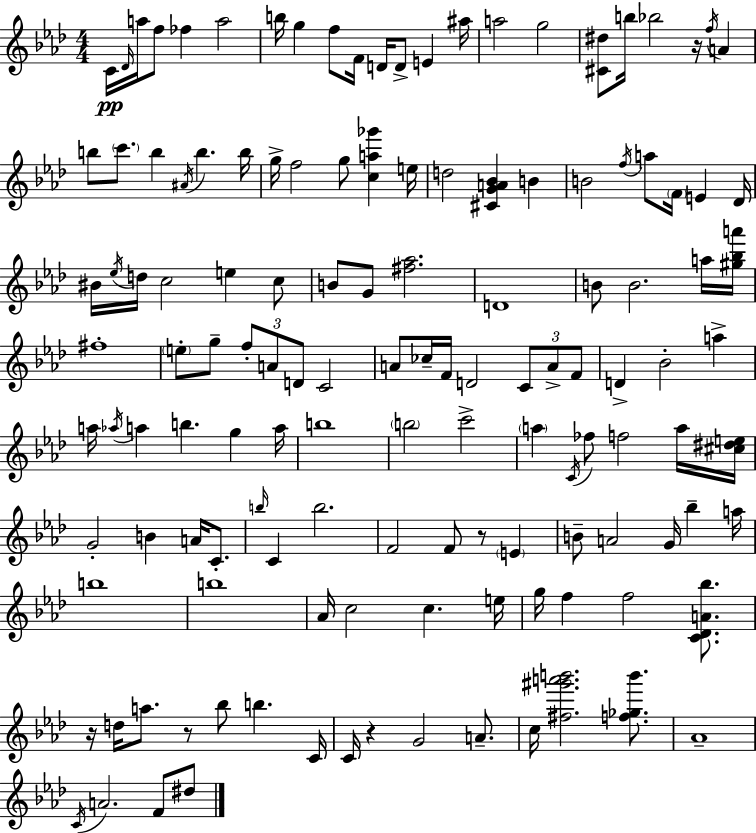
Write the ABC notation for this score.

X:1
T:
M:4/4
L:1/8
K:Ab
!pp!C/2 {D/2} =a/2 f _f2 =a4 | =b/2 g2 f F/2 =D/2 !accent!=D =E2 ^a/2 | =a4 g4 | [^C^d] =b/2 _b4 z/2 {/f/2} =A2 |
=b c'3/2 =b2 {/^A/2} =b3 =b/2 | !accent!g/2 f4 g [c=a_g']2 =e/2 | =d4 [^CG=AB]2 =B2 | =B4 {/f/2} =a F/2 =E2 D/2 |
^B/2 {/e/2} =d/2 c4 =e2 c | =B G [^fa]6 | =D8 | =B =B6 =a/2 [^g_b=a']/2 |
.^f8 | .=e !tenuto!g (3.f =A =D C4 | =A !tenuto!_c/2 F/2 =D4 (3=C !accent!=A F | !accent!=D2 .B4 !accent!=a2 |
=a/2 {/_a/2} =a2 =b3 g2 =a/2 | =b8 | =b4 !accent!c'4 | =a2 {/C/2} _f =f4 =a/2 [^c^d=e]/2 |
.G4 =B2 =A/2 .C3/2 | {=b/2} C2 =b6 | F4 F z =E2 | !tenuto!=B =A4 G/2 !tenuto!_b2 =a/2 |
=b8 | =b8 | A/2 c4 c3 =e/2 | g/2 f2 f4 [CD=Ab]3/2 |
z/2 =d/2 =a3/2 z b =b3 C/2 | C/2 z2 G4 !tenuto!=A3/2 | c/2 [^f^g'=a'=b']6 [=f_g=b']3/2 | !tenuto!A8 |
{/C/2} =A6 F ^d |]